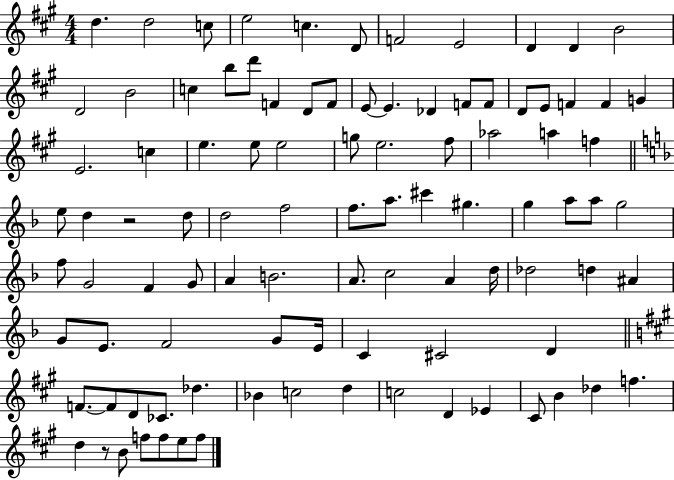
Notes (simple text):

D5/q. D5/h C5/e E5/h C5/q. D4/e F4/h E4/h D4/q D4/q B4/h D4/h B4/h C5/q B5/e D6/e F4/q D4/e F4/e E4/e E4/q. Db4/q F4/e F4/e D4/e E4/e F4/q F4/q G4/q E4/h. C5/q E5/q. E5/e E5/h G5/e E5/h. F#5/e Ab5/h A5/q F5/q E5/e D5/q R/h D5/e D5/h F5/h F5/e. A5/e. C#6/q G#5/q. G5/q A5/e A5/e G5/h F5/e G4/h F4/q G4/e A4/q B4/h. A4/e. C5/h A4/q D5/s Db5/h D5/q A#4/q G4/e E4/e. F4/h G4/e E4/s C4/q C#4/h D4/q F4/e. F4/e D4/e Cb4/e. Db5/q. Bb4/q C5/h D5/q C5/h D4/q Eb4/q C#4/e B4/q Db5/q F5/q. D5/q R/e B4/e F5/e F5/e E5/e F5/e